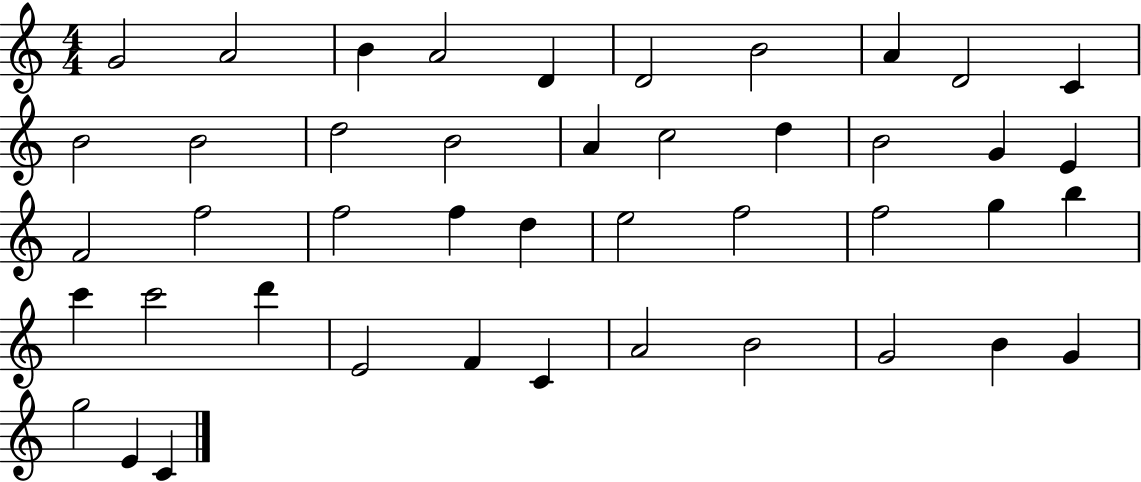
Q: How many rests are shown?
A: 0